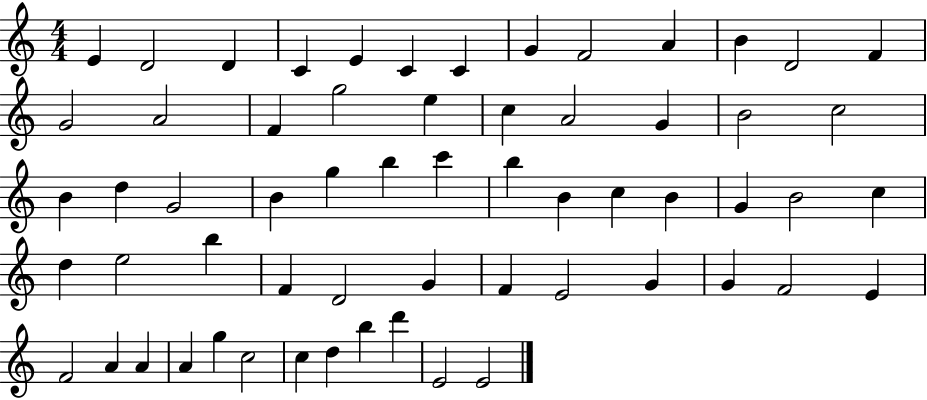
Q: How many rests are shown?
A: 0